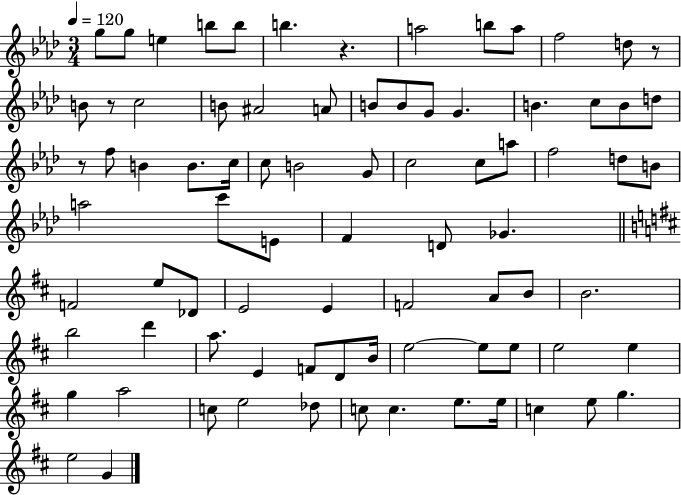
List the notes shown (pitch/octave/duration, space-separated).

G5/e G5/e E5/q B5/e B5/e B5/q. R/q. A5/h B5/e A5/e F5/h D5/e R/e B4/e R/e C5/h B4/e A#4/h A4/e B4/e B4/e G4/e G4/q. B4/q. C5/e B4/e D5/e R/e F5/e B4/q B4/e. C5/s C5/e B4/h G4/e C5/h C5/e A5/e F5/h D5/e B4/e A5/h C6/e E4/e F4/q D4/e Gb4/q. F4/h E5/e Db4/e E4/h E4/q F4/h A4/e B4/e B4/h. B5/h D6/q A5/e. E4/q F4/e D4/e B4/s E5/h E5/e E5/e E5/h E5/q G5/q A5/h C5/e E5/h Db5/e C5/e C5/q. E5/e. E5/s C5/q E5/e G5/q. E5/h G4/q